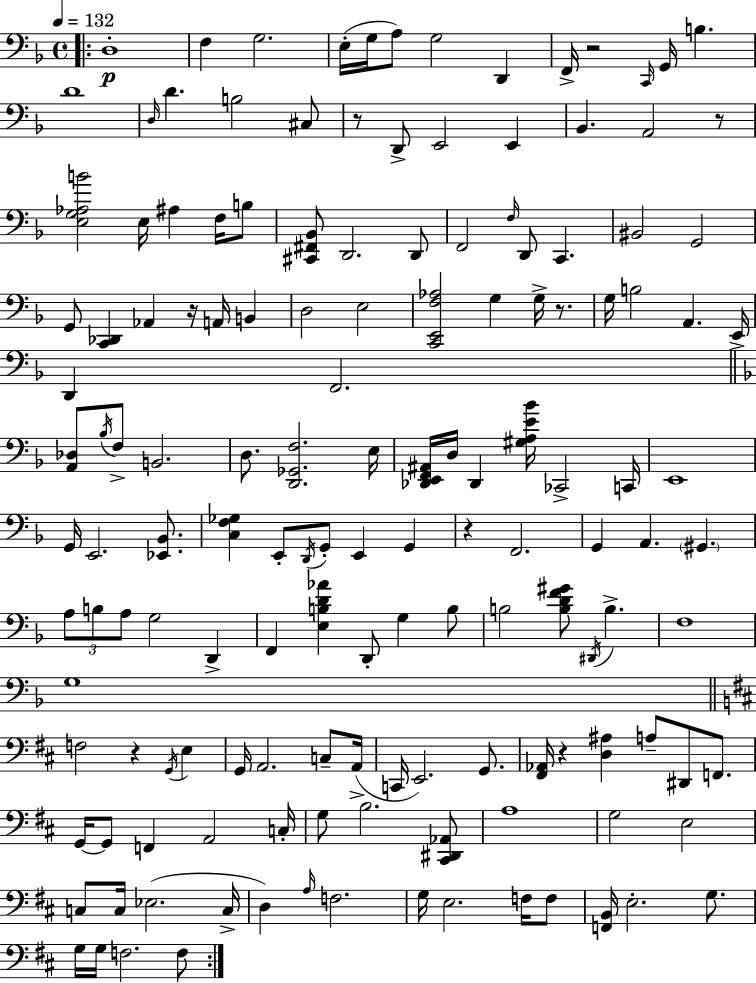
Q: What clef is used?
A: bass